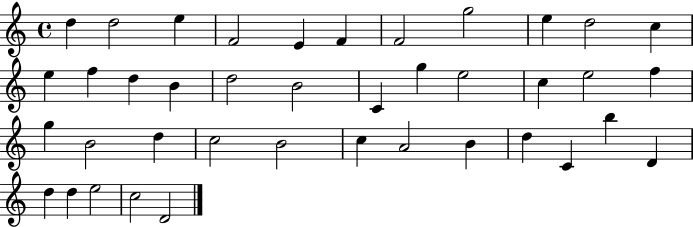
{
  \clef treble
  \time 4/4
  \defaultTimeSignature
  \key c \major
  d''4 d''2 e''4 | f'2 e'4 f'4 | f'2 g''2 | e''4 d''2 c''4 | \break e''4 f''4 d''4 b'4 | d''2 b'2 | c'4 g''4 e''2 | c''4 e''2 f''4 | \break g''4 b'2 d''4 | c''2 b'2 | c''4 a'2 b'4 | d''4 c'4 b''4 d'4 | \break d''4 d''4 e''2 | c''2 d'2 | \bar "|."
}